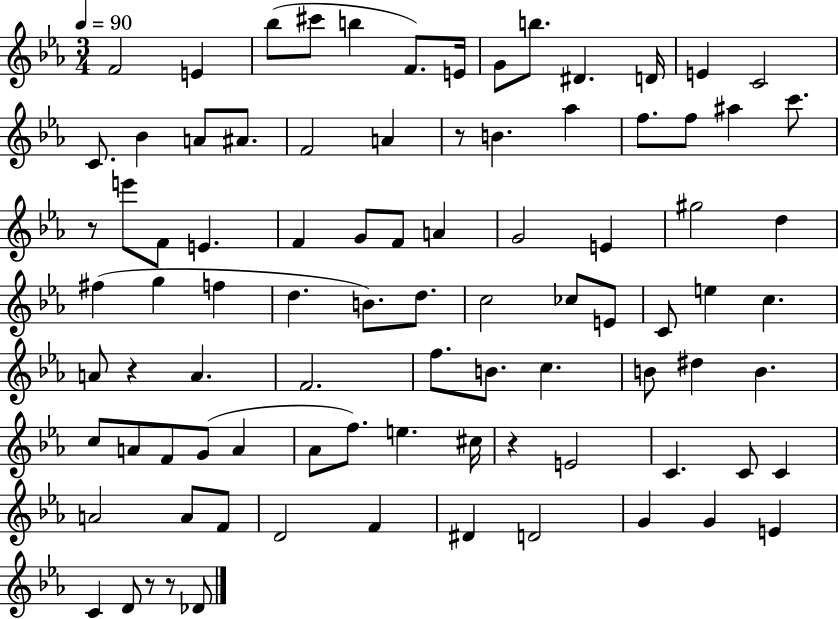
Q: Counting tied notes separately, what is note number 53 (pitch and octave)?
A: B4